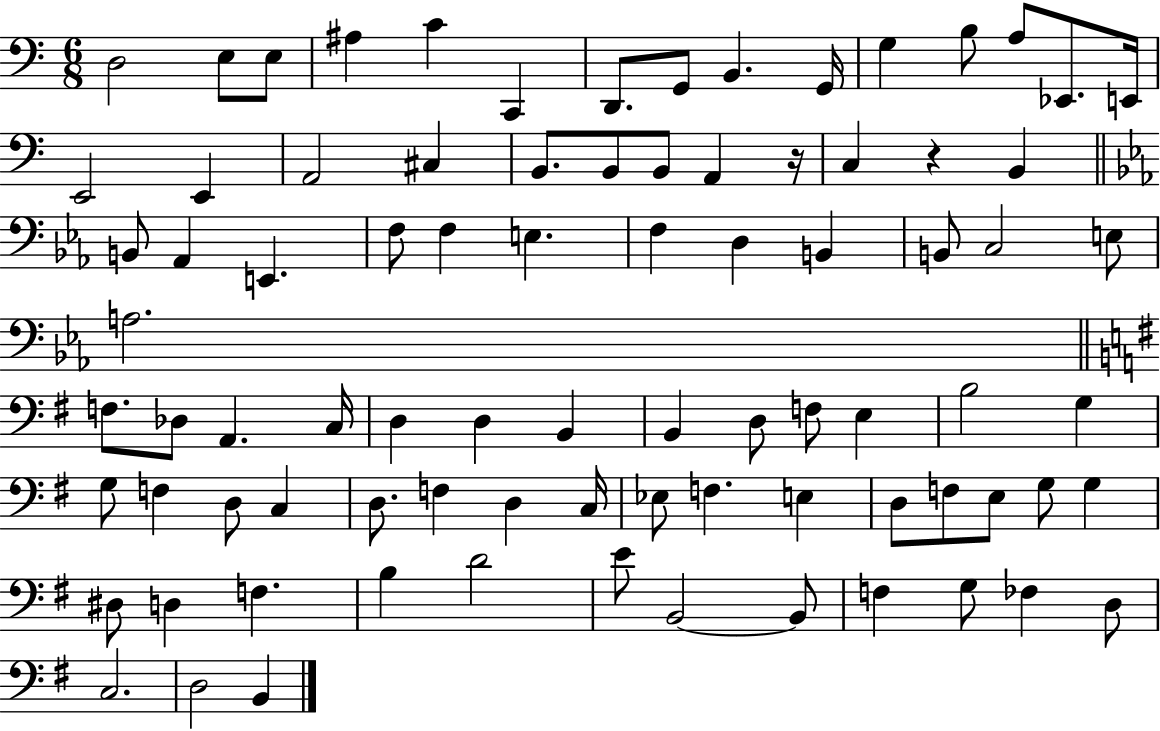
X:1
T:
M:6/8
L:1/8
K:C clef=bass
D,4 E, E, | ^A,2 C2 C,,2 | D,,3/2 G,, B,,3 G,,/2 | G,2 B, A, _E,,3/2 =E,,/2 |
E,,4 E,,2 | A,,4 ^C,2 | B,,3/2 B,, B,, A,,2 z/2 | C,2 z2 B,,2 ||
K:Cm clef=bass
=B,, A,,2 =E,,3 | F, F,2 =E,3 | F,2 D,2 =B,,2 | =B,, C,4 =E, |
=A,6 ||
K:Em clef=bass
=F,3/2 _D, A,,3 C,/2 | D,2 D,2 B,,2 | B,,2 D, =F, E,2 | B,4 G,2 |
G, =F,2 D, C,2 | D,3/2 =F,2 D,2 C,/2 | _E, =F,3 =E,2 | D, =F, E, G, G,2 |
^D, =D,2 =F,3 | B,2 D4 | E B,,4- B,, | =F,2 G, _F,2 D, |
C,6 | D,4 B,,2 |]